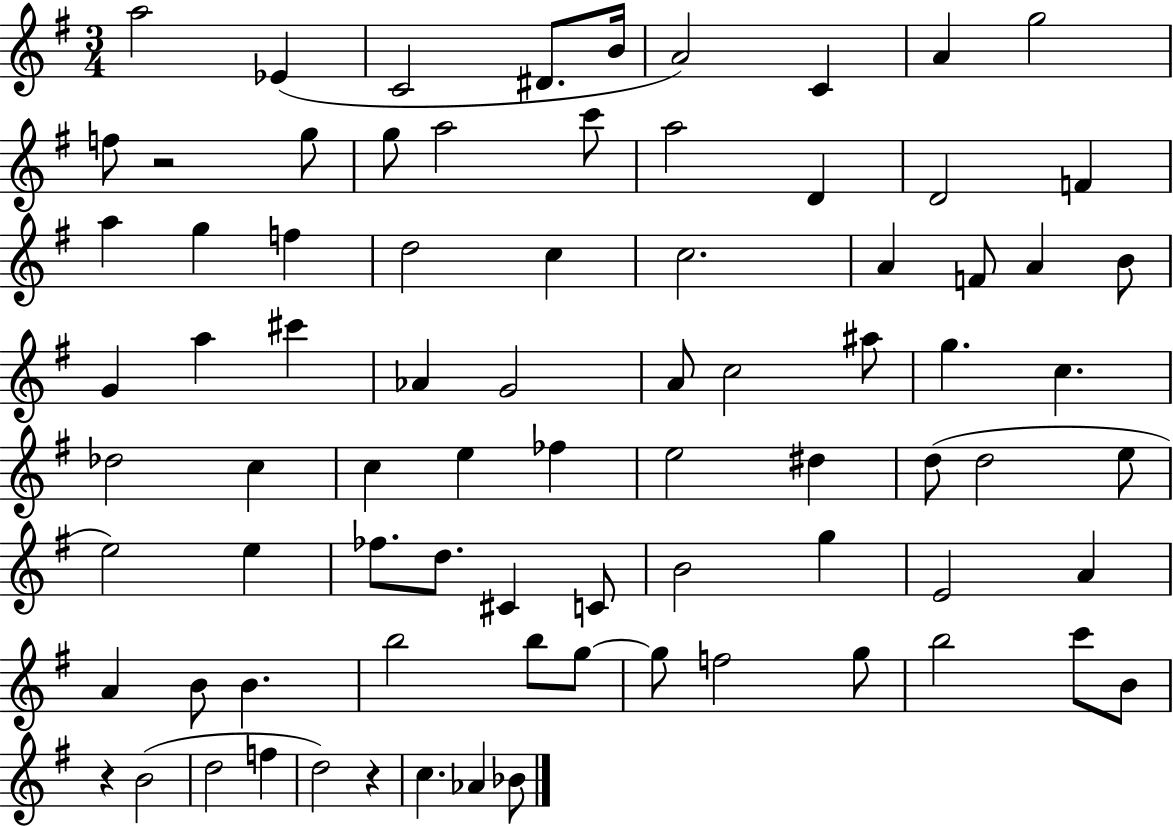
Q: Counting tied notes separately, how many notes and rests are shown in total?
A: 80